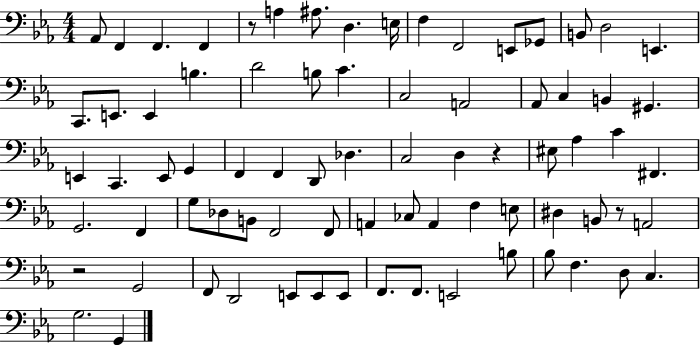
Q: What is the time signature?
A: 4/4